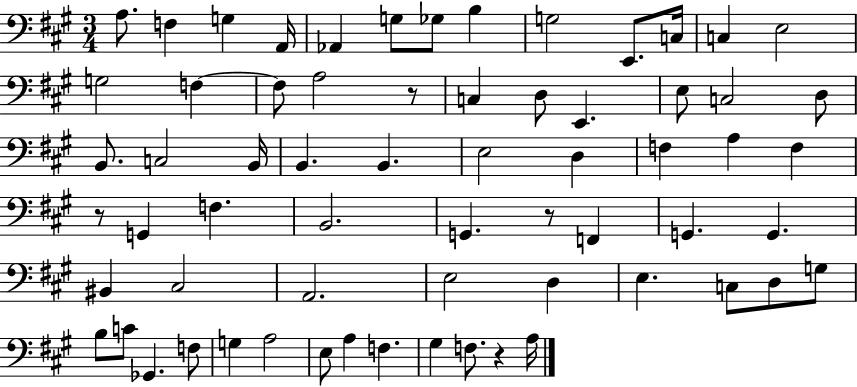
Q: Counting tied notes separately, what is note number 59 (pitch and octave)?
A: G#3